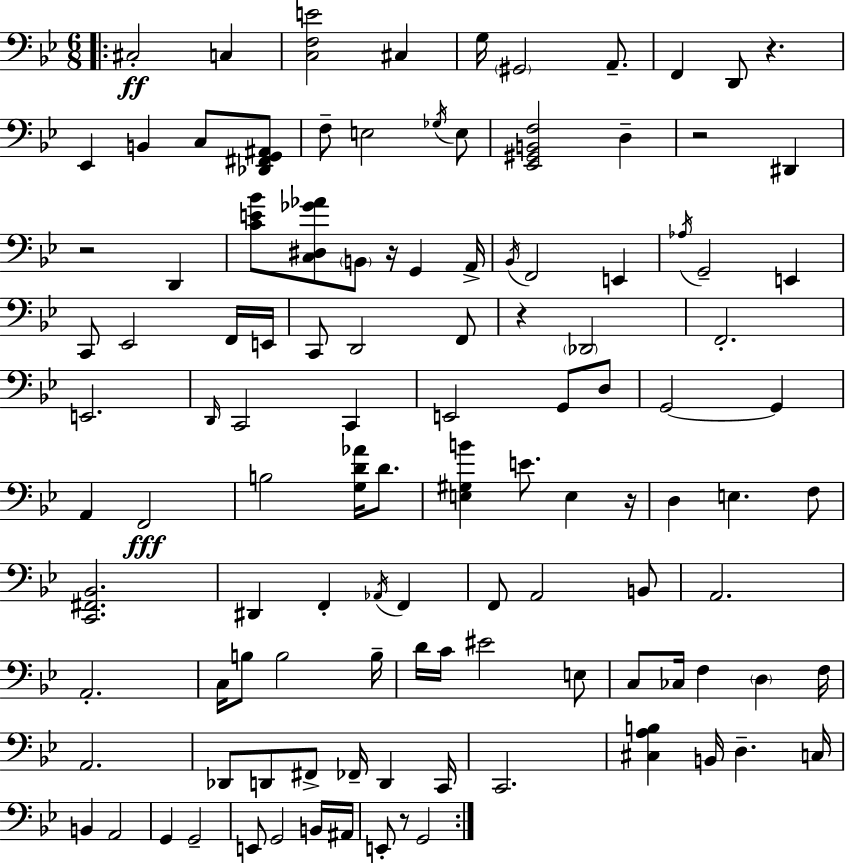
{
  \clef bass
  \numericTimeSignature
  \time 6/8
  \key g \minor
  \repeat volta 2 { \bar ".|:" cis2-.\ff c4 | <c f e'>2 cis4 | g16 \parenthesize gis,2 a,8.-- | f,4 d,8 r4. | \break ees,4 b,4 c8 <des, fis, g, ais,>8 | f8-- e2 \acciaccatura { ges16 } e8 | <ees, gis, b, f>2 d4-- | r2 dis,4 | \break r2 d,4 | <c' e' bes'>8 <c dis ges' aes'>8 \parenthesize b,8 r16 g,4 a,16-> | \acciaccatura { bes,16 } f,2 e,4 | \acciaccatura { aes16 } g,2-- e,4 | \break c,8 ees,2 f,16 e,16 | c,8 d,2 f,8 | r4 \parenthesize des,2 | f,2.-. | \break e,2. | \grace { d,16 } c,2 c,4 | e,2 g,8 d8 | g,2~ g,4 | \break a,4 f,2\fff | b2 <g d' aes'>16 d'8. | <e gis b'>4 e'8. e4 r16 | d4 e4. f8 | \break <c, fis, bes,>2. | dis,4 f,4-. \acciaccatura { aes,16 } f,4 | f,8 a,2 b,8 | a,2. | \break a,2.-. | c16 b8 b2 b16-- | d'16 c'16 eis'2 e8 | c8 ces16 f4 \parenthesize d4 f16 | \break a,2. | des,8 d,8 fis,8-> fes,16-- d,4 c,16 | c,2. | <cis a b>4 b,16 d4.-- c16 | \break b,4 a,2 | g,4 g,2-- | e,8 g,2 b,16 ais,16 | e,8-. r8 g,2 | \break }
}